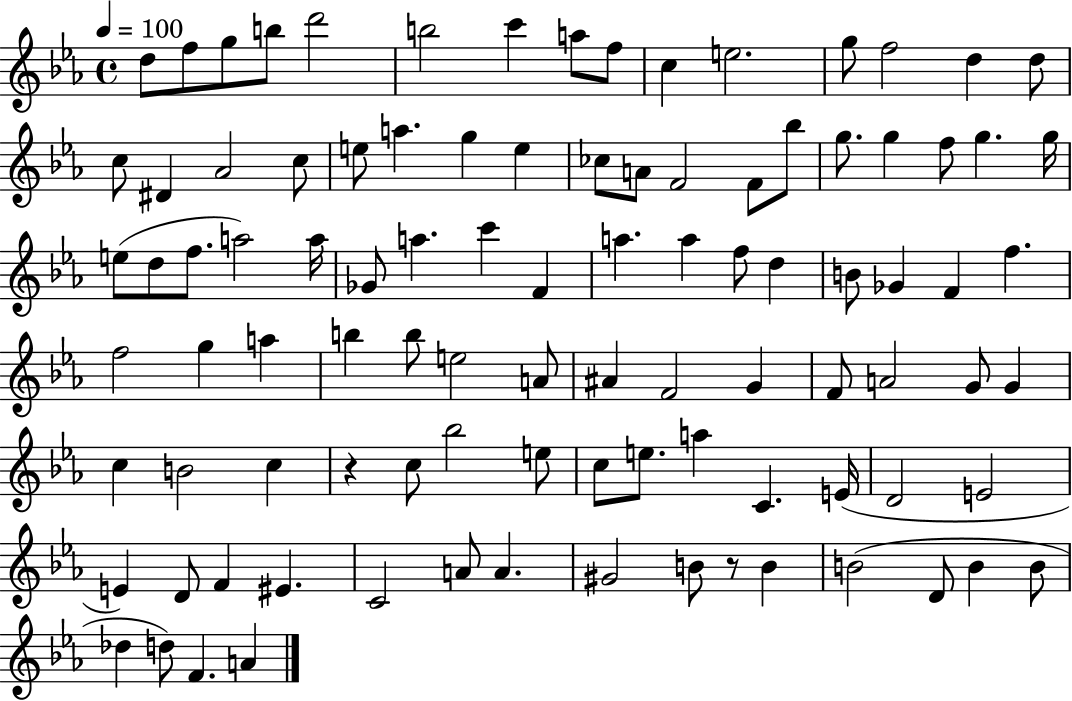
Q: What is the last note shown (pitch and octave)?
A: A4